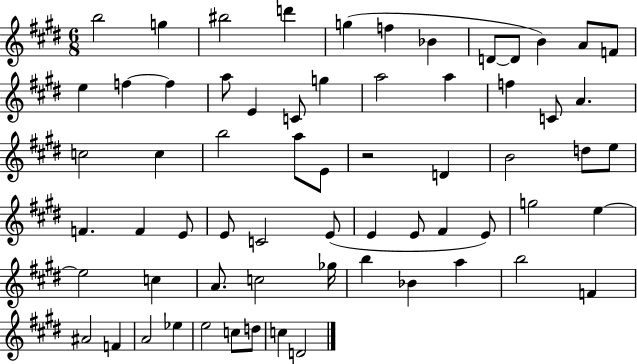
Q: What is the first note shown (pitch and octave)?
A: B5